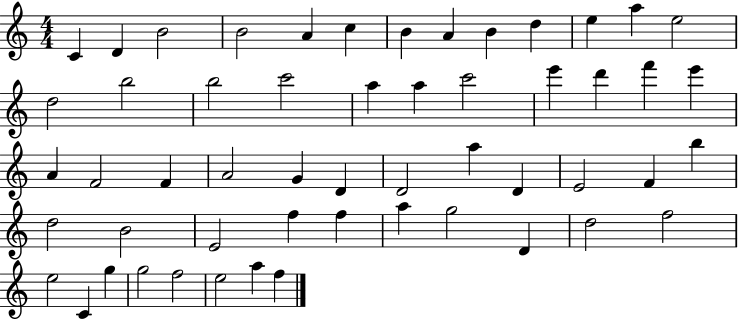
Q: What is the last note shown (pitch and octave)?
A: F5